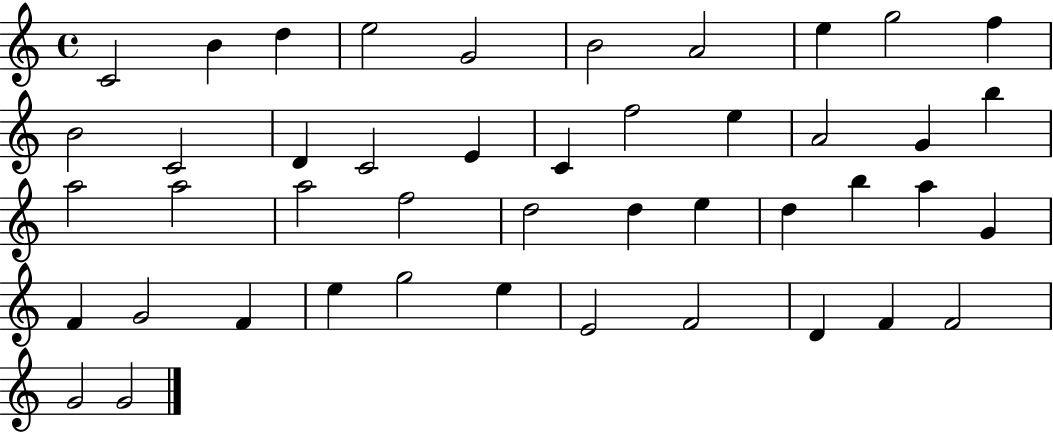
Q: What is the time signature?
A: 4/4